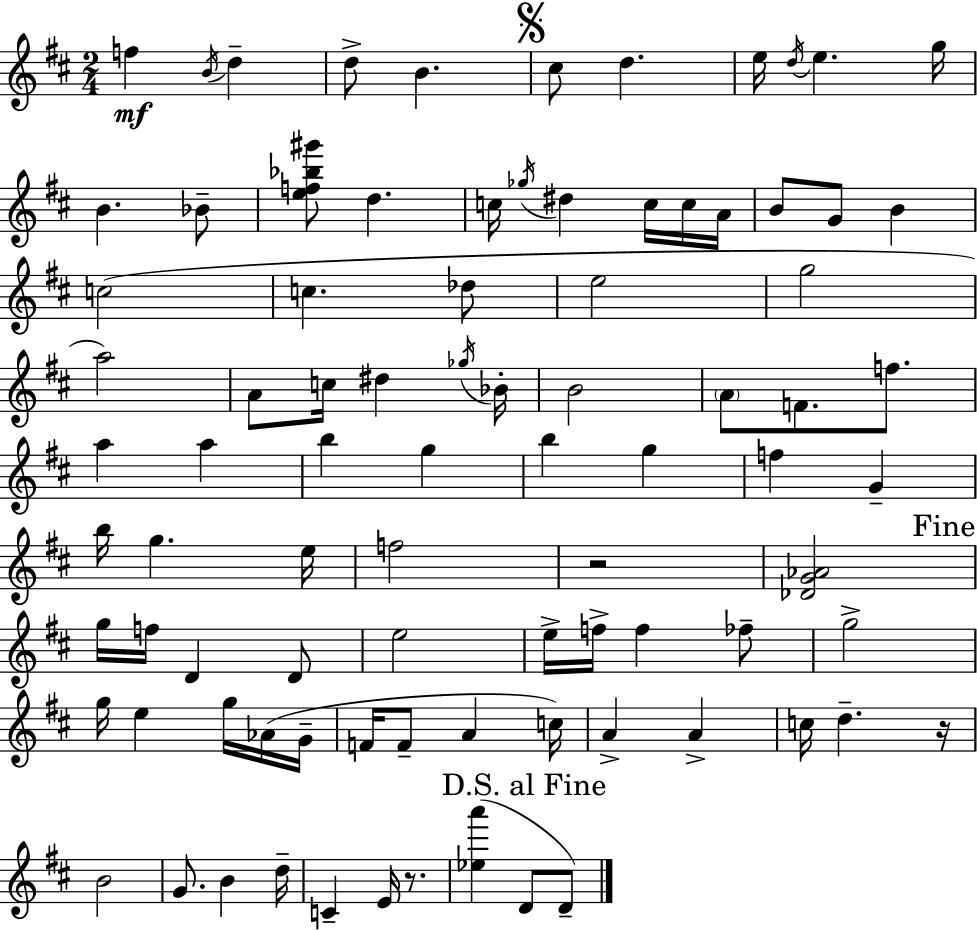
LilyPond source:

{
  \clef treble
  \numericTimeSignature
  \time 2/4
  \key d \major
  f''4\mf \acciaccatura { b'16 } d''4-- | d''8-> b'4. | \mark \markup { \musicglyph "scripts.segno" } cis''8 d''4. | e''16 \acciaccatura { d''16 } e''4. g''16 | \break b'4. bes'8-- | <e'' f'' bes'' gis'''>8 d''4. | c''16 \acciaccatura { ges''16 } dis''4 c''16 c''16 a'16 | b'8 g'8 b'4 | \break c''2( | c''4. des''8 | e''2 | g''2 | \break a''2) | a'8 c''16 dis''4 \acciaccatura { ges''16 } bes'16-. | b'2 | \parenthesize a'8 f'8. f''8. | \break a''4 a''4 | b''4 g''4 | b''4 g''4 | f''4 g'4-- | \break b''16 g''4. e''16 | f''2 | r2 | <des' g' aes'>2 | \break \once \override Score.RehearsalMark.break-visibility = #begin-of-line-invisible \once \override Score.RehearsalMark.self-alignment-X = #RIGHT \mark "Fine" g''16 f''16 d'4 d'8 | e''2 | e''16-> f''16-> f''4 fes''8-- | g''2-> | \break g''16 e''4 g''16 aes'16( g'16-- | f'16 f'8-- a'4 c''16) | a'4-> a'4-> | c''16 d''4.-- r16 | \break b'2 | g'8. b'4 d''16-- | c'4-- e'16 r8. | <ees'' a'''>4( d'8 d'8--) | \break \once \override Score.RehearsalMark.break-visibility = #begin-of-line-invisible \once \override Score.RehearsalMark.self-alignment-X = #RIGHT \mark "D.S. al Fine" \bar "|."
}